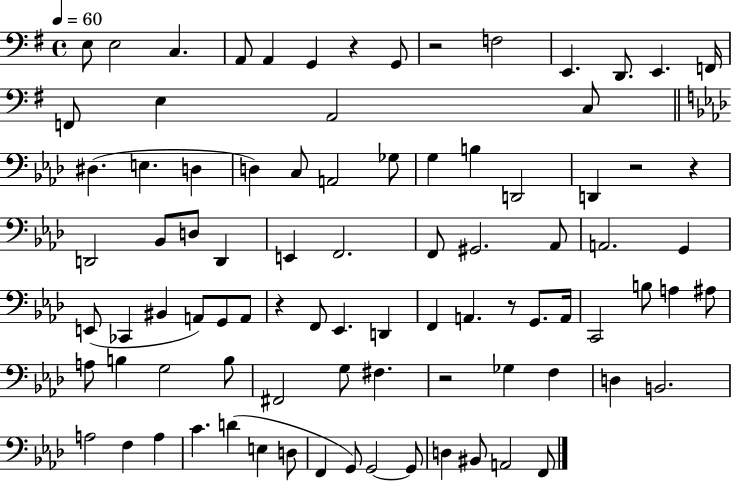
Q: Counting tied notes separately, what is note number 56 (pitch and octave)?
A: A3